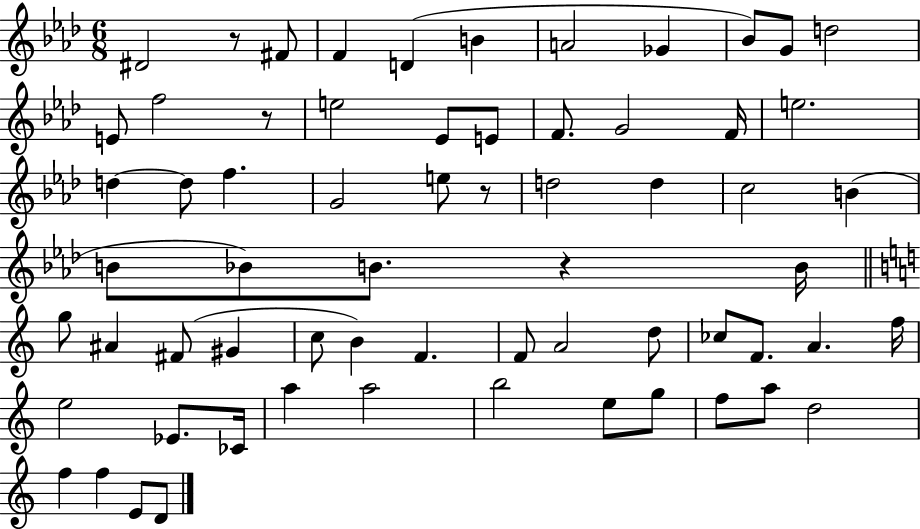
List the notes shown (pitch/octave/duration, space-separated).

D#4/h R/e F#4/e F4/q D4/q B4/q A4/h Gb4/q Bb4/e G4/e D5/h E4/e F5/h R/e E5/h Eb4/e E4/e F4/e. G4/h F4/s E5/h. D5/q D5/e F5/q. G4/h E5/e R/e D5/h D5/q C5/h B4/q B4/e Bb4/e B4/e. R/q B4/s G5/e A#4/q F#4/e G#4/q C5/e B4/q F4/q. F4/e A4/h D5/e Cb5/e F4/e. A4/q. F5/s E5/h Eb4/e. Cb4/s A5/q A5/h B5/h E5/e G5/e F5/e A5/e D5/h F5/q F5/q E4/e D4/e